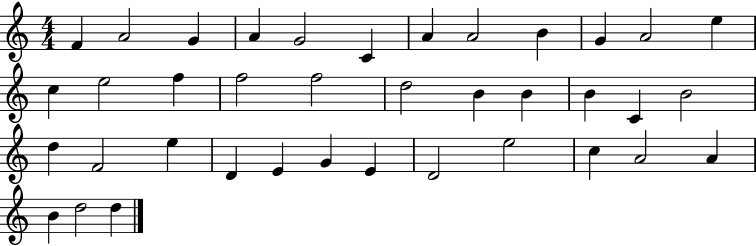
{
  \clef treble
  \numericTimeSignature
  \time 4/4
  \key c \major
  f'4 a'2 g'4 | a'4 g'2 c'4 | a'4 a'2 b'4 | g'4 a'2 e''4 | \break c''4 e''2 f''4 | f''2 f''2 | d''2 b'4 b'4 | b'4 c'4 b'2 | \break d''4 f'2 e''4 | d'4 e'4 g'4 e'4 | d'2 e''2 | c''4 a'2 a'4 | \break b'4 d''2 d''4 | \bar "|."
}